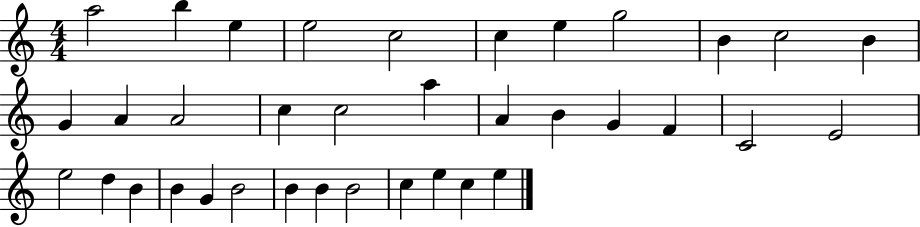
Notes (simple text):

A5/h B5/q E5/q E5/h C5/h C5/q E5/q G5/h B4/q C5/h B4/q G4/q A4/q A4/h C5/q C5/h A5/q A4/q B4/q G4/q F4/q C4/h E4/h E5/h D5/q B4/q B4/q G4/q B4/h B4/q B4/q B4/h C5/q E5/q C5/q E5/q